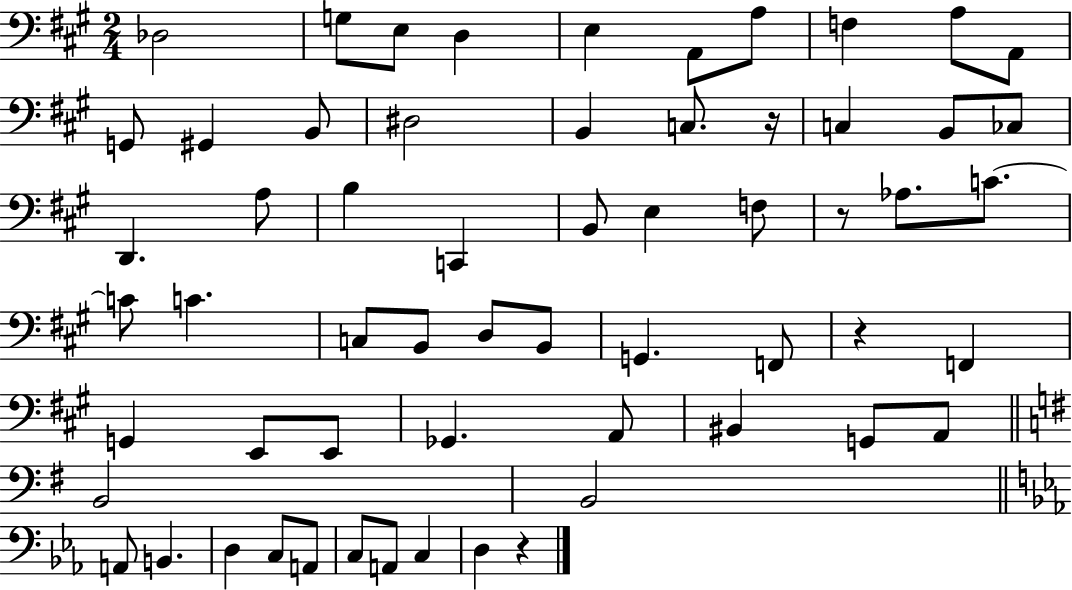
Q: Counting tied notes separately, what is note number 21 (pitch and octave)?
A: A3